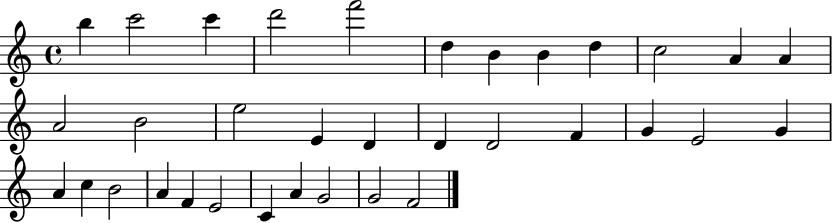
B5/q C6/h C6/q D6/h F6/h D5/q B4/q B4/q D5/q C5/h A4/q A4/q A4/h B4/h E5/h E4/q D4/q D4/q D4/h F4/q G4/q E4/h G4/q A4/q C5/q B4/h A4/q F4/q E4/h C4/q A4/q G4/h G4/h F4/h